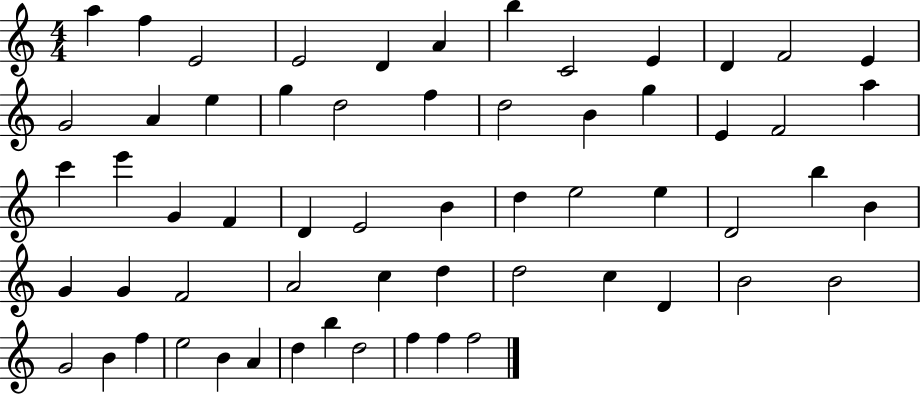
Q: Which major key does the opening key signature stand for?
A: C major